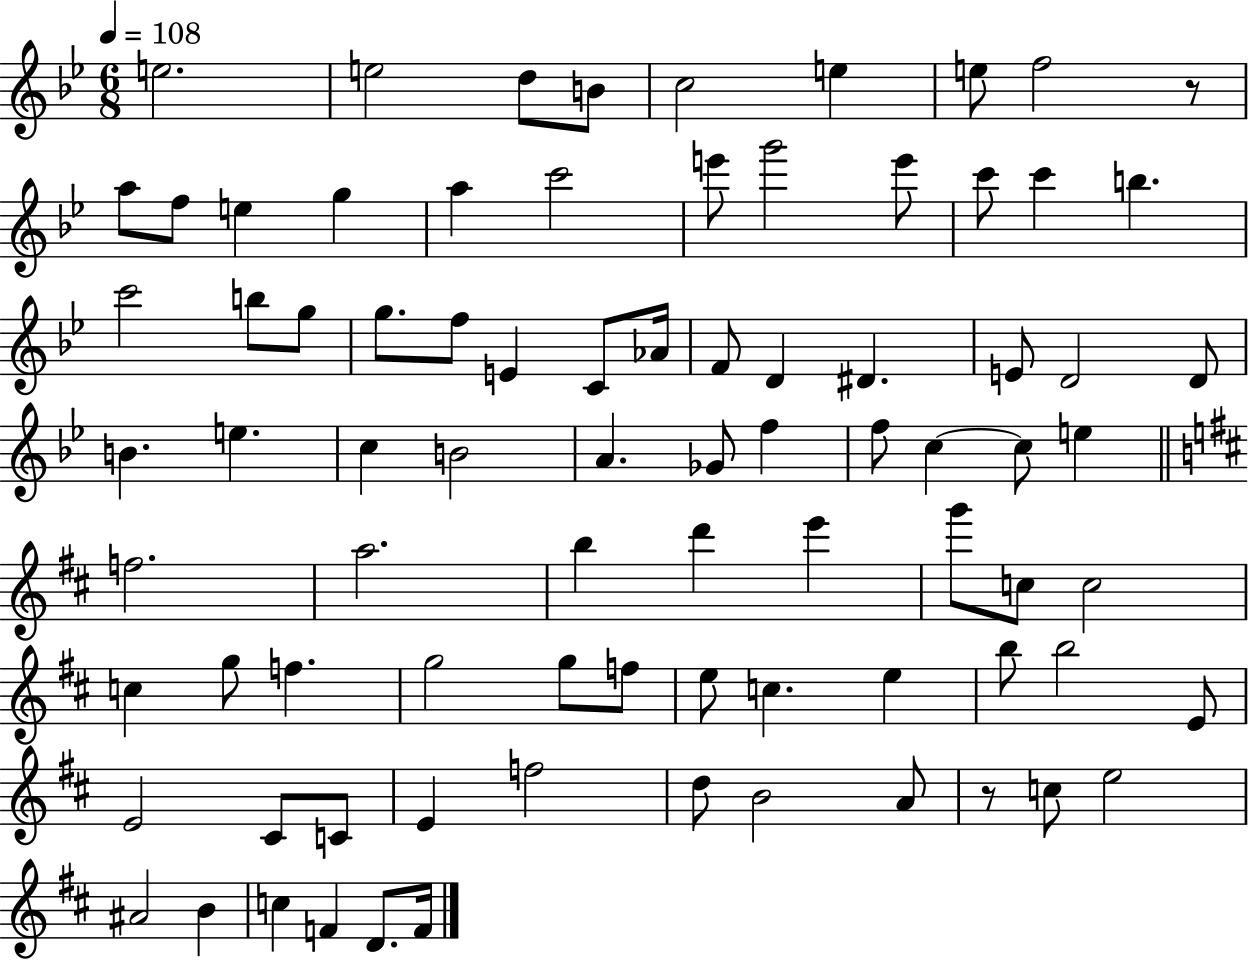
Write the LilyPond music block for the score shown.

{
  \clef treble
  \numericTimeSignature
  \time 6/8
  \key bes \major
  \tempo 4 = 108
  e''2. | e''2 d''8 b'8 | c''2 e''4 | e''8 f''2 r8 | \break a''8 f''8 e''4 g''4 | a''4 c'''2 | e'''8 g'''2 e'''8 | c'''8 c'''4 b''4. | \break c'''2 b''8 g''8 | g''8. f''8 e'4 c'8 aes'16 | f'8 d'4 dis'4. | e'8 d'2 d'8 | \break b'4. e''4. | c''4 b'2 | a'4. ges'8 f''4 | f''8 c''4~ c''8 e''4 | \break \bar "||" \break \key d \major f''2. | a''2. | b''4 d'''4 e'''4 | g'''8 c''8 c''2 | \break c''4 g''8 f''4. | g''2 g''8 f''8 | e''8 c''4. e''4 | b''8 b''2 e'8 | \break e'2 cis'8 c'8 | e'4 f''2 | d''8 b'2 a'8 | r8 c''8 e''2 | \break ais'2 b'4 | c''4 f'4 d'8. f'16 | \bar "|."
}